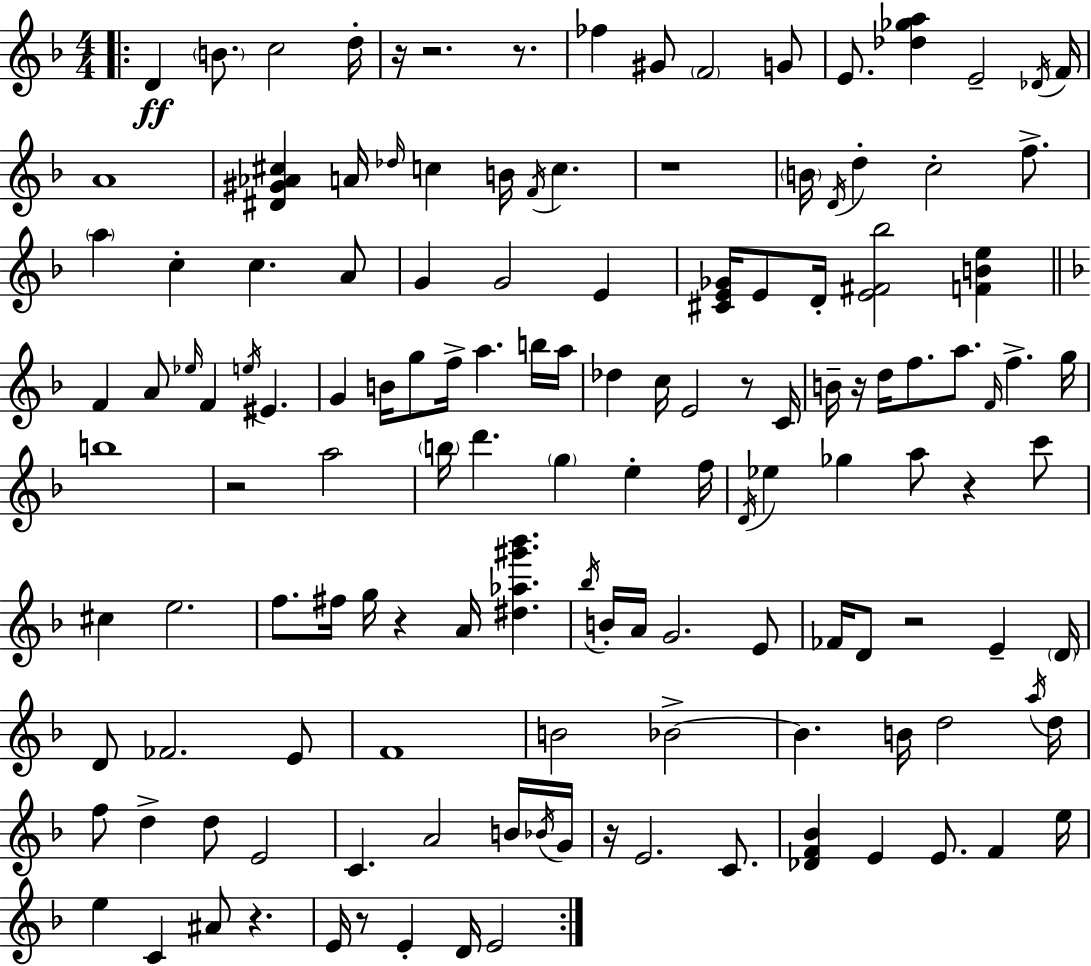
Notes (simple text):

D4/q B4/e. C5/h D5/s R/s R/h. R/e. Fb5/q G#4/e F4/h G4/e E4/e. [Db5,Gb5,A5]/q E4/h {Db4/s} F4/s A4/w [D#4,G#4,Ab4,C#5]/q A4/s {Db5/s} C5/q B4/s {F4/s} C5/q. R/w B4/s {D4/s} D5/q C5/h F5/e. A5/q C5/q C5/q. A4/e G4/q G4/h E4/q [C#4,E4,Gb4]/s E4/e D4/s [E4,F#4,Bb5]/h [F4,B4,E5]/q F4/q A4/e {Eb5/s} F4/q {E5/s} E#4/q. G4/q B4/s G5/e F5/s A5/q. B5/s A5/s Db5/q C5/s E4/h R/e C4/s B4/s R/s D5/s F5/e. A5/e. {F4/s} F5/q. G5/s B5/w R/h A5/h B5/s D6/q. G5/q E5/q F5/s {D4/s} Eb5/q Gb5/q A5/e R/q C6/e C#5/q E5/h. F5/e. F#5/s G5/s R/q A4/s [D#5,Ab5,G#6,Bb6]/q. {Bb5/s} B4/s A4/s G4/h. E4/e Fb4/s D4/e R/h E4/q D4/s D4/e Fb4/h. E4/e F4/w B4/h Bb4/h Bb4/q. B4/s D5/h {A5/s} D5/s F5/e D5/q D5/e E4/h C4/q. A4/h B4/s {Bb4/s} G4/s R/s E4/h. C4/e. [Db4,F4,Bb4]/q E4/q E4/e. F4/q E5/s E5/q C4/q A#4/e R/q. E4/s R/e E4/q D4/s E4/h